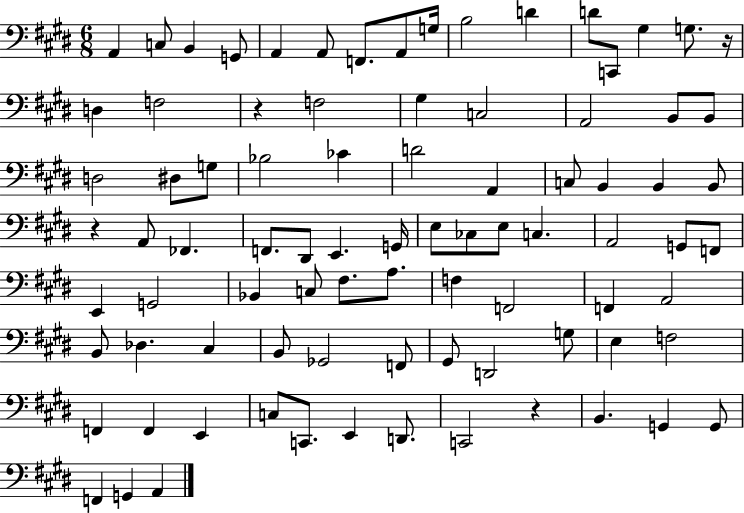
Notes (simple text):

A2/q C3/e B2/q G2/e A2/q A2/e F2/e. A2/e G3/s B3/h D4/q D4/e C2/e G#3/q G3/e. R/s D3/q F3/h R/q F3/h G#3/q C3/h A2/h B2/e B2/e D3/h D#3/e G3/e Bb3/h Cb4/q D4/h A2/q C3/e B2/q B2/q B2/e R/q A2/e Fb2/q. F2/e. D#2/e E2/q. G2/s E3/e Cb3/e E3/e C3/q. A2/h G2/e F2/e E2/q G2/h Bb2/q C3/e F#3/e. A3/e. F3/q F2/h F2/q A2/h B2/e Db3/q. C#3/q B2/e Gb2/h F2/e G#2/e D2/h G3/e E3/q F3/h F2/q F2/q E2/q C3/e C2/e. E2/q D2/e. C2/h R/q B2/q. G2/q G2/e F2/q G2/q A2/q